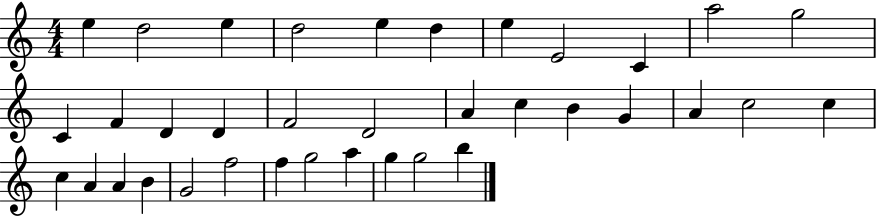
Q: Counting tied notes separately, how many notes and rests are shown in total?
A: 36